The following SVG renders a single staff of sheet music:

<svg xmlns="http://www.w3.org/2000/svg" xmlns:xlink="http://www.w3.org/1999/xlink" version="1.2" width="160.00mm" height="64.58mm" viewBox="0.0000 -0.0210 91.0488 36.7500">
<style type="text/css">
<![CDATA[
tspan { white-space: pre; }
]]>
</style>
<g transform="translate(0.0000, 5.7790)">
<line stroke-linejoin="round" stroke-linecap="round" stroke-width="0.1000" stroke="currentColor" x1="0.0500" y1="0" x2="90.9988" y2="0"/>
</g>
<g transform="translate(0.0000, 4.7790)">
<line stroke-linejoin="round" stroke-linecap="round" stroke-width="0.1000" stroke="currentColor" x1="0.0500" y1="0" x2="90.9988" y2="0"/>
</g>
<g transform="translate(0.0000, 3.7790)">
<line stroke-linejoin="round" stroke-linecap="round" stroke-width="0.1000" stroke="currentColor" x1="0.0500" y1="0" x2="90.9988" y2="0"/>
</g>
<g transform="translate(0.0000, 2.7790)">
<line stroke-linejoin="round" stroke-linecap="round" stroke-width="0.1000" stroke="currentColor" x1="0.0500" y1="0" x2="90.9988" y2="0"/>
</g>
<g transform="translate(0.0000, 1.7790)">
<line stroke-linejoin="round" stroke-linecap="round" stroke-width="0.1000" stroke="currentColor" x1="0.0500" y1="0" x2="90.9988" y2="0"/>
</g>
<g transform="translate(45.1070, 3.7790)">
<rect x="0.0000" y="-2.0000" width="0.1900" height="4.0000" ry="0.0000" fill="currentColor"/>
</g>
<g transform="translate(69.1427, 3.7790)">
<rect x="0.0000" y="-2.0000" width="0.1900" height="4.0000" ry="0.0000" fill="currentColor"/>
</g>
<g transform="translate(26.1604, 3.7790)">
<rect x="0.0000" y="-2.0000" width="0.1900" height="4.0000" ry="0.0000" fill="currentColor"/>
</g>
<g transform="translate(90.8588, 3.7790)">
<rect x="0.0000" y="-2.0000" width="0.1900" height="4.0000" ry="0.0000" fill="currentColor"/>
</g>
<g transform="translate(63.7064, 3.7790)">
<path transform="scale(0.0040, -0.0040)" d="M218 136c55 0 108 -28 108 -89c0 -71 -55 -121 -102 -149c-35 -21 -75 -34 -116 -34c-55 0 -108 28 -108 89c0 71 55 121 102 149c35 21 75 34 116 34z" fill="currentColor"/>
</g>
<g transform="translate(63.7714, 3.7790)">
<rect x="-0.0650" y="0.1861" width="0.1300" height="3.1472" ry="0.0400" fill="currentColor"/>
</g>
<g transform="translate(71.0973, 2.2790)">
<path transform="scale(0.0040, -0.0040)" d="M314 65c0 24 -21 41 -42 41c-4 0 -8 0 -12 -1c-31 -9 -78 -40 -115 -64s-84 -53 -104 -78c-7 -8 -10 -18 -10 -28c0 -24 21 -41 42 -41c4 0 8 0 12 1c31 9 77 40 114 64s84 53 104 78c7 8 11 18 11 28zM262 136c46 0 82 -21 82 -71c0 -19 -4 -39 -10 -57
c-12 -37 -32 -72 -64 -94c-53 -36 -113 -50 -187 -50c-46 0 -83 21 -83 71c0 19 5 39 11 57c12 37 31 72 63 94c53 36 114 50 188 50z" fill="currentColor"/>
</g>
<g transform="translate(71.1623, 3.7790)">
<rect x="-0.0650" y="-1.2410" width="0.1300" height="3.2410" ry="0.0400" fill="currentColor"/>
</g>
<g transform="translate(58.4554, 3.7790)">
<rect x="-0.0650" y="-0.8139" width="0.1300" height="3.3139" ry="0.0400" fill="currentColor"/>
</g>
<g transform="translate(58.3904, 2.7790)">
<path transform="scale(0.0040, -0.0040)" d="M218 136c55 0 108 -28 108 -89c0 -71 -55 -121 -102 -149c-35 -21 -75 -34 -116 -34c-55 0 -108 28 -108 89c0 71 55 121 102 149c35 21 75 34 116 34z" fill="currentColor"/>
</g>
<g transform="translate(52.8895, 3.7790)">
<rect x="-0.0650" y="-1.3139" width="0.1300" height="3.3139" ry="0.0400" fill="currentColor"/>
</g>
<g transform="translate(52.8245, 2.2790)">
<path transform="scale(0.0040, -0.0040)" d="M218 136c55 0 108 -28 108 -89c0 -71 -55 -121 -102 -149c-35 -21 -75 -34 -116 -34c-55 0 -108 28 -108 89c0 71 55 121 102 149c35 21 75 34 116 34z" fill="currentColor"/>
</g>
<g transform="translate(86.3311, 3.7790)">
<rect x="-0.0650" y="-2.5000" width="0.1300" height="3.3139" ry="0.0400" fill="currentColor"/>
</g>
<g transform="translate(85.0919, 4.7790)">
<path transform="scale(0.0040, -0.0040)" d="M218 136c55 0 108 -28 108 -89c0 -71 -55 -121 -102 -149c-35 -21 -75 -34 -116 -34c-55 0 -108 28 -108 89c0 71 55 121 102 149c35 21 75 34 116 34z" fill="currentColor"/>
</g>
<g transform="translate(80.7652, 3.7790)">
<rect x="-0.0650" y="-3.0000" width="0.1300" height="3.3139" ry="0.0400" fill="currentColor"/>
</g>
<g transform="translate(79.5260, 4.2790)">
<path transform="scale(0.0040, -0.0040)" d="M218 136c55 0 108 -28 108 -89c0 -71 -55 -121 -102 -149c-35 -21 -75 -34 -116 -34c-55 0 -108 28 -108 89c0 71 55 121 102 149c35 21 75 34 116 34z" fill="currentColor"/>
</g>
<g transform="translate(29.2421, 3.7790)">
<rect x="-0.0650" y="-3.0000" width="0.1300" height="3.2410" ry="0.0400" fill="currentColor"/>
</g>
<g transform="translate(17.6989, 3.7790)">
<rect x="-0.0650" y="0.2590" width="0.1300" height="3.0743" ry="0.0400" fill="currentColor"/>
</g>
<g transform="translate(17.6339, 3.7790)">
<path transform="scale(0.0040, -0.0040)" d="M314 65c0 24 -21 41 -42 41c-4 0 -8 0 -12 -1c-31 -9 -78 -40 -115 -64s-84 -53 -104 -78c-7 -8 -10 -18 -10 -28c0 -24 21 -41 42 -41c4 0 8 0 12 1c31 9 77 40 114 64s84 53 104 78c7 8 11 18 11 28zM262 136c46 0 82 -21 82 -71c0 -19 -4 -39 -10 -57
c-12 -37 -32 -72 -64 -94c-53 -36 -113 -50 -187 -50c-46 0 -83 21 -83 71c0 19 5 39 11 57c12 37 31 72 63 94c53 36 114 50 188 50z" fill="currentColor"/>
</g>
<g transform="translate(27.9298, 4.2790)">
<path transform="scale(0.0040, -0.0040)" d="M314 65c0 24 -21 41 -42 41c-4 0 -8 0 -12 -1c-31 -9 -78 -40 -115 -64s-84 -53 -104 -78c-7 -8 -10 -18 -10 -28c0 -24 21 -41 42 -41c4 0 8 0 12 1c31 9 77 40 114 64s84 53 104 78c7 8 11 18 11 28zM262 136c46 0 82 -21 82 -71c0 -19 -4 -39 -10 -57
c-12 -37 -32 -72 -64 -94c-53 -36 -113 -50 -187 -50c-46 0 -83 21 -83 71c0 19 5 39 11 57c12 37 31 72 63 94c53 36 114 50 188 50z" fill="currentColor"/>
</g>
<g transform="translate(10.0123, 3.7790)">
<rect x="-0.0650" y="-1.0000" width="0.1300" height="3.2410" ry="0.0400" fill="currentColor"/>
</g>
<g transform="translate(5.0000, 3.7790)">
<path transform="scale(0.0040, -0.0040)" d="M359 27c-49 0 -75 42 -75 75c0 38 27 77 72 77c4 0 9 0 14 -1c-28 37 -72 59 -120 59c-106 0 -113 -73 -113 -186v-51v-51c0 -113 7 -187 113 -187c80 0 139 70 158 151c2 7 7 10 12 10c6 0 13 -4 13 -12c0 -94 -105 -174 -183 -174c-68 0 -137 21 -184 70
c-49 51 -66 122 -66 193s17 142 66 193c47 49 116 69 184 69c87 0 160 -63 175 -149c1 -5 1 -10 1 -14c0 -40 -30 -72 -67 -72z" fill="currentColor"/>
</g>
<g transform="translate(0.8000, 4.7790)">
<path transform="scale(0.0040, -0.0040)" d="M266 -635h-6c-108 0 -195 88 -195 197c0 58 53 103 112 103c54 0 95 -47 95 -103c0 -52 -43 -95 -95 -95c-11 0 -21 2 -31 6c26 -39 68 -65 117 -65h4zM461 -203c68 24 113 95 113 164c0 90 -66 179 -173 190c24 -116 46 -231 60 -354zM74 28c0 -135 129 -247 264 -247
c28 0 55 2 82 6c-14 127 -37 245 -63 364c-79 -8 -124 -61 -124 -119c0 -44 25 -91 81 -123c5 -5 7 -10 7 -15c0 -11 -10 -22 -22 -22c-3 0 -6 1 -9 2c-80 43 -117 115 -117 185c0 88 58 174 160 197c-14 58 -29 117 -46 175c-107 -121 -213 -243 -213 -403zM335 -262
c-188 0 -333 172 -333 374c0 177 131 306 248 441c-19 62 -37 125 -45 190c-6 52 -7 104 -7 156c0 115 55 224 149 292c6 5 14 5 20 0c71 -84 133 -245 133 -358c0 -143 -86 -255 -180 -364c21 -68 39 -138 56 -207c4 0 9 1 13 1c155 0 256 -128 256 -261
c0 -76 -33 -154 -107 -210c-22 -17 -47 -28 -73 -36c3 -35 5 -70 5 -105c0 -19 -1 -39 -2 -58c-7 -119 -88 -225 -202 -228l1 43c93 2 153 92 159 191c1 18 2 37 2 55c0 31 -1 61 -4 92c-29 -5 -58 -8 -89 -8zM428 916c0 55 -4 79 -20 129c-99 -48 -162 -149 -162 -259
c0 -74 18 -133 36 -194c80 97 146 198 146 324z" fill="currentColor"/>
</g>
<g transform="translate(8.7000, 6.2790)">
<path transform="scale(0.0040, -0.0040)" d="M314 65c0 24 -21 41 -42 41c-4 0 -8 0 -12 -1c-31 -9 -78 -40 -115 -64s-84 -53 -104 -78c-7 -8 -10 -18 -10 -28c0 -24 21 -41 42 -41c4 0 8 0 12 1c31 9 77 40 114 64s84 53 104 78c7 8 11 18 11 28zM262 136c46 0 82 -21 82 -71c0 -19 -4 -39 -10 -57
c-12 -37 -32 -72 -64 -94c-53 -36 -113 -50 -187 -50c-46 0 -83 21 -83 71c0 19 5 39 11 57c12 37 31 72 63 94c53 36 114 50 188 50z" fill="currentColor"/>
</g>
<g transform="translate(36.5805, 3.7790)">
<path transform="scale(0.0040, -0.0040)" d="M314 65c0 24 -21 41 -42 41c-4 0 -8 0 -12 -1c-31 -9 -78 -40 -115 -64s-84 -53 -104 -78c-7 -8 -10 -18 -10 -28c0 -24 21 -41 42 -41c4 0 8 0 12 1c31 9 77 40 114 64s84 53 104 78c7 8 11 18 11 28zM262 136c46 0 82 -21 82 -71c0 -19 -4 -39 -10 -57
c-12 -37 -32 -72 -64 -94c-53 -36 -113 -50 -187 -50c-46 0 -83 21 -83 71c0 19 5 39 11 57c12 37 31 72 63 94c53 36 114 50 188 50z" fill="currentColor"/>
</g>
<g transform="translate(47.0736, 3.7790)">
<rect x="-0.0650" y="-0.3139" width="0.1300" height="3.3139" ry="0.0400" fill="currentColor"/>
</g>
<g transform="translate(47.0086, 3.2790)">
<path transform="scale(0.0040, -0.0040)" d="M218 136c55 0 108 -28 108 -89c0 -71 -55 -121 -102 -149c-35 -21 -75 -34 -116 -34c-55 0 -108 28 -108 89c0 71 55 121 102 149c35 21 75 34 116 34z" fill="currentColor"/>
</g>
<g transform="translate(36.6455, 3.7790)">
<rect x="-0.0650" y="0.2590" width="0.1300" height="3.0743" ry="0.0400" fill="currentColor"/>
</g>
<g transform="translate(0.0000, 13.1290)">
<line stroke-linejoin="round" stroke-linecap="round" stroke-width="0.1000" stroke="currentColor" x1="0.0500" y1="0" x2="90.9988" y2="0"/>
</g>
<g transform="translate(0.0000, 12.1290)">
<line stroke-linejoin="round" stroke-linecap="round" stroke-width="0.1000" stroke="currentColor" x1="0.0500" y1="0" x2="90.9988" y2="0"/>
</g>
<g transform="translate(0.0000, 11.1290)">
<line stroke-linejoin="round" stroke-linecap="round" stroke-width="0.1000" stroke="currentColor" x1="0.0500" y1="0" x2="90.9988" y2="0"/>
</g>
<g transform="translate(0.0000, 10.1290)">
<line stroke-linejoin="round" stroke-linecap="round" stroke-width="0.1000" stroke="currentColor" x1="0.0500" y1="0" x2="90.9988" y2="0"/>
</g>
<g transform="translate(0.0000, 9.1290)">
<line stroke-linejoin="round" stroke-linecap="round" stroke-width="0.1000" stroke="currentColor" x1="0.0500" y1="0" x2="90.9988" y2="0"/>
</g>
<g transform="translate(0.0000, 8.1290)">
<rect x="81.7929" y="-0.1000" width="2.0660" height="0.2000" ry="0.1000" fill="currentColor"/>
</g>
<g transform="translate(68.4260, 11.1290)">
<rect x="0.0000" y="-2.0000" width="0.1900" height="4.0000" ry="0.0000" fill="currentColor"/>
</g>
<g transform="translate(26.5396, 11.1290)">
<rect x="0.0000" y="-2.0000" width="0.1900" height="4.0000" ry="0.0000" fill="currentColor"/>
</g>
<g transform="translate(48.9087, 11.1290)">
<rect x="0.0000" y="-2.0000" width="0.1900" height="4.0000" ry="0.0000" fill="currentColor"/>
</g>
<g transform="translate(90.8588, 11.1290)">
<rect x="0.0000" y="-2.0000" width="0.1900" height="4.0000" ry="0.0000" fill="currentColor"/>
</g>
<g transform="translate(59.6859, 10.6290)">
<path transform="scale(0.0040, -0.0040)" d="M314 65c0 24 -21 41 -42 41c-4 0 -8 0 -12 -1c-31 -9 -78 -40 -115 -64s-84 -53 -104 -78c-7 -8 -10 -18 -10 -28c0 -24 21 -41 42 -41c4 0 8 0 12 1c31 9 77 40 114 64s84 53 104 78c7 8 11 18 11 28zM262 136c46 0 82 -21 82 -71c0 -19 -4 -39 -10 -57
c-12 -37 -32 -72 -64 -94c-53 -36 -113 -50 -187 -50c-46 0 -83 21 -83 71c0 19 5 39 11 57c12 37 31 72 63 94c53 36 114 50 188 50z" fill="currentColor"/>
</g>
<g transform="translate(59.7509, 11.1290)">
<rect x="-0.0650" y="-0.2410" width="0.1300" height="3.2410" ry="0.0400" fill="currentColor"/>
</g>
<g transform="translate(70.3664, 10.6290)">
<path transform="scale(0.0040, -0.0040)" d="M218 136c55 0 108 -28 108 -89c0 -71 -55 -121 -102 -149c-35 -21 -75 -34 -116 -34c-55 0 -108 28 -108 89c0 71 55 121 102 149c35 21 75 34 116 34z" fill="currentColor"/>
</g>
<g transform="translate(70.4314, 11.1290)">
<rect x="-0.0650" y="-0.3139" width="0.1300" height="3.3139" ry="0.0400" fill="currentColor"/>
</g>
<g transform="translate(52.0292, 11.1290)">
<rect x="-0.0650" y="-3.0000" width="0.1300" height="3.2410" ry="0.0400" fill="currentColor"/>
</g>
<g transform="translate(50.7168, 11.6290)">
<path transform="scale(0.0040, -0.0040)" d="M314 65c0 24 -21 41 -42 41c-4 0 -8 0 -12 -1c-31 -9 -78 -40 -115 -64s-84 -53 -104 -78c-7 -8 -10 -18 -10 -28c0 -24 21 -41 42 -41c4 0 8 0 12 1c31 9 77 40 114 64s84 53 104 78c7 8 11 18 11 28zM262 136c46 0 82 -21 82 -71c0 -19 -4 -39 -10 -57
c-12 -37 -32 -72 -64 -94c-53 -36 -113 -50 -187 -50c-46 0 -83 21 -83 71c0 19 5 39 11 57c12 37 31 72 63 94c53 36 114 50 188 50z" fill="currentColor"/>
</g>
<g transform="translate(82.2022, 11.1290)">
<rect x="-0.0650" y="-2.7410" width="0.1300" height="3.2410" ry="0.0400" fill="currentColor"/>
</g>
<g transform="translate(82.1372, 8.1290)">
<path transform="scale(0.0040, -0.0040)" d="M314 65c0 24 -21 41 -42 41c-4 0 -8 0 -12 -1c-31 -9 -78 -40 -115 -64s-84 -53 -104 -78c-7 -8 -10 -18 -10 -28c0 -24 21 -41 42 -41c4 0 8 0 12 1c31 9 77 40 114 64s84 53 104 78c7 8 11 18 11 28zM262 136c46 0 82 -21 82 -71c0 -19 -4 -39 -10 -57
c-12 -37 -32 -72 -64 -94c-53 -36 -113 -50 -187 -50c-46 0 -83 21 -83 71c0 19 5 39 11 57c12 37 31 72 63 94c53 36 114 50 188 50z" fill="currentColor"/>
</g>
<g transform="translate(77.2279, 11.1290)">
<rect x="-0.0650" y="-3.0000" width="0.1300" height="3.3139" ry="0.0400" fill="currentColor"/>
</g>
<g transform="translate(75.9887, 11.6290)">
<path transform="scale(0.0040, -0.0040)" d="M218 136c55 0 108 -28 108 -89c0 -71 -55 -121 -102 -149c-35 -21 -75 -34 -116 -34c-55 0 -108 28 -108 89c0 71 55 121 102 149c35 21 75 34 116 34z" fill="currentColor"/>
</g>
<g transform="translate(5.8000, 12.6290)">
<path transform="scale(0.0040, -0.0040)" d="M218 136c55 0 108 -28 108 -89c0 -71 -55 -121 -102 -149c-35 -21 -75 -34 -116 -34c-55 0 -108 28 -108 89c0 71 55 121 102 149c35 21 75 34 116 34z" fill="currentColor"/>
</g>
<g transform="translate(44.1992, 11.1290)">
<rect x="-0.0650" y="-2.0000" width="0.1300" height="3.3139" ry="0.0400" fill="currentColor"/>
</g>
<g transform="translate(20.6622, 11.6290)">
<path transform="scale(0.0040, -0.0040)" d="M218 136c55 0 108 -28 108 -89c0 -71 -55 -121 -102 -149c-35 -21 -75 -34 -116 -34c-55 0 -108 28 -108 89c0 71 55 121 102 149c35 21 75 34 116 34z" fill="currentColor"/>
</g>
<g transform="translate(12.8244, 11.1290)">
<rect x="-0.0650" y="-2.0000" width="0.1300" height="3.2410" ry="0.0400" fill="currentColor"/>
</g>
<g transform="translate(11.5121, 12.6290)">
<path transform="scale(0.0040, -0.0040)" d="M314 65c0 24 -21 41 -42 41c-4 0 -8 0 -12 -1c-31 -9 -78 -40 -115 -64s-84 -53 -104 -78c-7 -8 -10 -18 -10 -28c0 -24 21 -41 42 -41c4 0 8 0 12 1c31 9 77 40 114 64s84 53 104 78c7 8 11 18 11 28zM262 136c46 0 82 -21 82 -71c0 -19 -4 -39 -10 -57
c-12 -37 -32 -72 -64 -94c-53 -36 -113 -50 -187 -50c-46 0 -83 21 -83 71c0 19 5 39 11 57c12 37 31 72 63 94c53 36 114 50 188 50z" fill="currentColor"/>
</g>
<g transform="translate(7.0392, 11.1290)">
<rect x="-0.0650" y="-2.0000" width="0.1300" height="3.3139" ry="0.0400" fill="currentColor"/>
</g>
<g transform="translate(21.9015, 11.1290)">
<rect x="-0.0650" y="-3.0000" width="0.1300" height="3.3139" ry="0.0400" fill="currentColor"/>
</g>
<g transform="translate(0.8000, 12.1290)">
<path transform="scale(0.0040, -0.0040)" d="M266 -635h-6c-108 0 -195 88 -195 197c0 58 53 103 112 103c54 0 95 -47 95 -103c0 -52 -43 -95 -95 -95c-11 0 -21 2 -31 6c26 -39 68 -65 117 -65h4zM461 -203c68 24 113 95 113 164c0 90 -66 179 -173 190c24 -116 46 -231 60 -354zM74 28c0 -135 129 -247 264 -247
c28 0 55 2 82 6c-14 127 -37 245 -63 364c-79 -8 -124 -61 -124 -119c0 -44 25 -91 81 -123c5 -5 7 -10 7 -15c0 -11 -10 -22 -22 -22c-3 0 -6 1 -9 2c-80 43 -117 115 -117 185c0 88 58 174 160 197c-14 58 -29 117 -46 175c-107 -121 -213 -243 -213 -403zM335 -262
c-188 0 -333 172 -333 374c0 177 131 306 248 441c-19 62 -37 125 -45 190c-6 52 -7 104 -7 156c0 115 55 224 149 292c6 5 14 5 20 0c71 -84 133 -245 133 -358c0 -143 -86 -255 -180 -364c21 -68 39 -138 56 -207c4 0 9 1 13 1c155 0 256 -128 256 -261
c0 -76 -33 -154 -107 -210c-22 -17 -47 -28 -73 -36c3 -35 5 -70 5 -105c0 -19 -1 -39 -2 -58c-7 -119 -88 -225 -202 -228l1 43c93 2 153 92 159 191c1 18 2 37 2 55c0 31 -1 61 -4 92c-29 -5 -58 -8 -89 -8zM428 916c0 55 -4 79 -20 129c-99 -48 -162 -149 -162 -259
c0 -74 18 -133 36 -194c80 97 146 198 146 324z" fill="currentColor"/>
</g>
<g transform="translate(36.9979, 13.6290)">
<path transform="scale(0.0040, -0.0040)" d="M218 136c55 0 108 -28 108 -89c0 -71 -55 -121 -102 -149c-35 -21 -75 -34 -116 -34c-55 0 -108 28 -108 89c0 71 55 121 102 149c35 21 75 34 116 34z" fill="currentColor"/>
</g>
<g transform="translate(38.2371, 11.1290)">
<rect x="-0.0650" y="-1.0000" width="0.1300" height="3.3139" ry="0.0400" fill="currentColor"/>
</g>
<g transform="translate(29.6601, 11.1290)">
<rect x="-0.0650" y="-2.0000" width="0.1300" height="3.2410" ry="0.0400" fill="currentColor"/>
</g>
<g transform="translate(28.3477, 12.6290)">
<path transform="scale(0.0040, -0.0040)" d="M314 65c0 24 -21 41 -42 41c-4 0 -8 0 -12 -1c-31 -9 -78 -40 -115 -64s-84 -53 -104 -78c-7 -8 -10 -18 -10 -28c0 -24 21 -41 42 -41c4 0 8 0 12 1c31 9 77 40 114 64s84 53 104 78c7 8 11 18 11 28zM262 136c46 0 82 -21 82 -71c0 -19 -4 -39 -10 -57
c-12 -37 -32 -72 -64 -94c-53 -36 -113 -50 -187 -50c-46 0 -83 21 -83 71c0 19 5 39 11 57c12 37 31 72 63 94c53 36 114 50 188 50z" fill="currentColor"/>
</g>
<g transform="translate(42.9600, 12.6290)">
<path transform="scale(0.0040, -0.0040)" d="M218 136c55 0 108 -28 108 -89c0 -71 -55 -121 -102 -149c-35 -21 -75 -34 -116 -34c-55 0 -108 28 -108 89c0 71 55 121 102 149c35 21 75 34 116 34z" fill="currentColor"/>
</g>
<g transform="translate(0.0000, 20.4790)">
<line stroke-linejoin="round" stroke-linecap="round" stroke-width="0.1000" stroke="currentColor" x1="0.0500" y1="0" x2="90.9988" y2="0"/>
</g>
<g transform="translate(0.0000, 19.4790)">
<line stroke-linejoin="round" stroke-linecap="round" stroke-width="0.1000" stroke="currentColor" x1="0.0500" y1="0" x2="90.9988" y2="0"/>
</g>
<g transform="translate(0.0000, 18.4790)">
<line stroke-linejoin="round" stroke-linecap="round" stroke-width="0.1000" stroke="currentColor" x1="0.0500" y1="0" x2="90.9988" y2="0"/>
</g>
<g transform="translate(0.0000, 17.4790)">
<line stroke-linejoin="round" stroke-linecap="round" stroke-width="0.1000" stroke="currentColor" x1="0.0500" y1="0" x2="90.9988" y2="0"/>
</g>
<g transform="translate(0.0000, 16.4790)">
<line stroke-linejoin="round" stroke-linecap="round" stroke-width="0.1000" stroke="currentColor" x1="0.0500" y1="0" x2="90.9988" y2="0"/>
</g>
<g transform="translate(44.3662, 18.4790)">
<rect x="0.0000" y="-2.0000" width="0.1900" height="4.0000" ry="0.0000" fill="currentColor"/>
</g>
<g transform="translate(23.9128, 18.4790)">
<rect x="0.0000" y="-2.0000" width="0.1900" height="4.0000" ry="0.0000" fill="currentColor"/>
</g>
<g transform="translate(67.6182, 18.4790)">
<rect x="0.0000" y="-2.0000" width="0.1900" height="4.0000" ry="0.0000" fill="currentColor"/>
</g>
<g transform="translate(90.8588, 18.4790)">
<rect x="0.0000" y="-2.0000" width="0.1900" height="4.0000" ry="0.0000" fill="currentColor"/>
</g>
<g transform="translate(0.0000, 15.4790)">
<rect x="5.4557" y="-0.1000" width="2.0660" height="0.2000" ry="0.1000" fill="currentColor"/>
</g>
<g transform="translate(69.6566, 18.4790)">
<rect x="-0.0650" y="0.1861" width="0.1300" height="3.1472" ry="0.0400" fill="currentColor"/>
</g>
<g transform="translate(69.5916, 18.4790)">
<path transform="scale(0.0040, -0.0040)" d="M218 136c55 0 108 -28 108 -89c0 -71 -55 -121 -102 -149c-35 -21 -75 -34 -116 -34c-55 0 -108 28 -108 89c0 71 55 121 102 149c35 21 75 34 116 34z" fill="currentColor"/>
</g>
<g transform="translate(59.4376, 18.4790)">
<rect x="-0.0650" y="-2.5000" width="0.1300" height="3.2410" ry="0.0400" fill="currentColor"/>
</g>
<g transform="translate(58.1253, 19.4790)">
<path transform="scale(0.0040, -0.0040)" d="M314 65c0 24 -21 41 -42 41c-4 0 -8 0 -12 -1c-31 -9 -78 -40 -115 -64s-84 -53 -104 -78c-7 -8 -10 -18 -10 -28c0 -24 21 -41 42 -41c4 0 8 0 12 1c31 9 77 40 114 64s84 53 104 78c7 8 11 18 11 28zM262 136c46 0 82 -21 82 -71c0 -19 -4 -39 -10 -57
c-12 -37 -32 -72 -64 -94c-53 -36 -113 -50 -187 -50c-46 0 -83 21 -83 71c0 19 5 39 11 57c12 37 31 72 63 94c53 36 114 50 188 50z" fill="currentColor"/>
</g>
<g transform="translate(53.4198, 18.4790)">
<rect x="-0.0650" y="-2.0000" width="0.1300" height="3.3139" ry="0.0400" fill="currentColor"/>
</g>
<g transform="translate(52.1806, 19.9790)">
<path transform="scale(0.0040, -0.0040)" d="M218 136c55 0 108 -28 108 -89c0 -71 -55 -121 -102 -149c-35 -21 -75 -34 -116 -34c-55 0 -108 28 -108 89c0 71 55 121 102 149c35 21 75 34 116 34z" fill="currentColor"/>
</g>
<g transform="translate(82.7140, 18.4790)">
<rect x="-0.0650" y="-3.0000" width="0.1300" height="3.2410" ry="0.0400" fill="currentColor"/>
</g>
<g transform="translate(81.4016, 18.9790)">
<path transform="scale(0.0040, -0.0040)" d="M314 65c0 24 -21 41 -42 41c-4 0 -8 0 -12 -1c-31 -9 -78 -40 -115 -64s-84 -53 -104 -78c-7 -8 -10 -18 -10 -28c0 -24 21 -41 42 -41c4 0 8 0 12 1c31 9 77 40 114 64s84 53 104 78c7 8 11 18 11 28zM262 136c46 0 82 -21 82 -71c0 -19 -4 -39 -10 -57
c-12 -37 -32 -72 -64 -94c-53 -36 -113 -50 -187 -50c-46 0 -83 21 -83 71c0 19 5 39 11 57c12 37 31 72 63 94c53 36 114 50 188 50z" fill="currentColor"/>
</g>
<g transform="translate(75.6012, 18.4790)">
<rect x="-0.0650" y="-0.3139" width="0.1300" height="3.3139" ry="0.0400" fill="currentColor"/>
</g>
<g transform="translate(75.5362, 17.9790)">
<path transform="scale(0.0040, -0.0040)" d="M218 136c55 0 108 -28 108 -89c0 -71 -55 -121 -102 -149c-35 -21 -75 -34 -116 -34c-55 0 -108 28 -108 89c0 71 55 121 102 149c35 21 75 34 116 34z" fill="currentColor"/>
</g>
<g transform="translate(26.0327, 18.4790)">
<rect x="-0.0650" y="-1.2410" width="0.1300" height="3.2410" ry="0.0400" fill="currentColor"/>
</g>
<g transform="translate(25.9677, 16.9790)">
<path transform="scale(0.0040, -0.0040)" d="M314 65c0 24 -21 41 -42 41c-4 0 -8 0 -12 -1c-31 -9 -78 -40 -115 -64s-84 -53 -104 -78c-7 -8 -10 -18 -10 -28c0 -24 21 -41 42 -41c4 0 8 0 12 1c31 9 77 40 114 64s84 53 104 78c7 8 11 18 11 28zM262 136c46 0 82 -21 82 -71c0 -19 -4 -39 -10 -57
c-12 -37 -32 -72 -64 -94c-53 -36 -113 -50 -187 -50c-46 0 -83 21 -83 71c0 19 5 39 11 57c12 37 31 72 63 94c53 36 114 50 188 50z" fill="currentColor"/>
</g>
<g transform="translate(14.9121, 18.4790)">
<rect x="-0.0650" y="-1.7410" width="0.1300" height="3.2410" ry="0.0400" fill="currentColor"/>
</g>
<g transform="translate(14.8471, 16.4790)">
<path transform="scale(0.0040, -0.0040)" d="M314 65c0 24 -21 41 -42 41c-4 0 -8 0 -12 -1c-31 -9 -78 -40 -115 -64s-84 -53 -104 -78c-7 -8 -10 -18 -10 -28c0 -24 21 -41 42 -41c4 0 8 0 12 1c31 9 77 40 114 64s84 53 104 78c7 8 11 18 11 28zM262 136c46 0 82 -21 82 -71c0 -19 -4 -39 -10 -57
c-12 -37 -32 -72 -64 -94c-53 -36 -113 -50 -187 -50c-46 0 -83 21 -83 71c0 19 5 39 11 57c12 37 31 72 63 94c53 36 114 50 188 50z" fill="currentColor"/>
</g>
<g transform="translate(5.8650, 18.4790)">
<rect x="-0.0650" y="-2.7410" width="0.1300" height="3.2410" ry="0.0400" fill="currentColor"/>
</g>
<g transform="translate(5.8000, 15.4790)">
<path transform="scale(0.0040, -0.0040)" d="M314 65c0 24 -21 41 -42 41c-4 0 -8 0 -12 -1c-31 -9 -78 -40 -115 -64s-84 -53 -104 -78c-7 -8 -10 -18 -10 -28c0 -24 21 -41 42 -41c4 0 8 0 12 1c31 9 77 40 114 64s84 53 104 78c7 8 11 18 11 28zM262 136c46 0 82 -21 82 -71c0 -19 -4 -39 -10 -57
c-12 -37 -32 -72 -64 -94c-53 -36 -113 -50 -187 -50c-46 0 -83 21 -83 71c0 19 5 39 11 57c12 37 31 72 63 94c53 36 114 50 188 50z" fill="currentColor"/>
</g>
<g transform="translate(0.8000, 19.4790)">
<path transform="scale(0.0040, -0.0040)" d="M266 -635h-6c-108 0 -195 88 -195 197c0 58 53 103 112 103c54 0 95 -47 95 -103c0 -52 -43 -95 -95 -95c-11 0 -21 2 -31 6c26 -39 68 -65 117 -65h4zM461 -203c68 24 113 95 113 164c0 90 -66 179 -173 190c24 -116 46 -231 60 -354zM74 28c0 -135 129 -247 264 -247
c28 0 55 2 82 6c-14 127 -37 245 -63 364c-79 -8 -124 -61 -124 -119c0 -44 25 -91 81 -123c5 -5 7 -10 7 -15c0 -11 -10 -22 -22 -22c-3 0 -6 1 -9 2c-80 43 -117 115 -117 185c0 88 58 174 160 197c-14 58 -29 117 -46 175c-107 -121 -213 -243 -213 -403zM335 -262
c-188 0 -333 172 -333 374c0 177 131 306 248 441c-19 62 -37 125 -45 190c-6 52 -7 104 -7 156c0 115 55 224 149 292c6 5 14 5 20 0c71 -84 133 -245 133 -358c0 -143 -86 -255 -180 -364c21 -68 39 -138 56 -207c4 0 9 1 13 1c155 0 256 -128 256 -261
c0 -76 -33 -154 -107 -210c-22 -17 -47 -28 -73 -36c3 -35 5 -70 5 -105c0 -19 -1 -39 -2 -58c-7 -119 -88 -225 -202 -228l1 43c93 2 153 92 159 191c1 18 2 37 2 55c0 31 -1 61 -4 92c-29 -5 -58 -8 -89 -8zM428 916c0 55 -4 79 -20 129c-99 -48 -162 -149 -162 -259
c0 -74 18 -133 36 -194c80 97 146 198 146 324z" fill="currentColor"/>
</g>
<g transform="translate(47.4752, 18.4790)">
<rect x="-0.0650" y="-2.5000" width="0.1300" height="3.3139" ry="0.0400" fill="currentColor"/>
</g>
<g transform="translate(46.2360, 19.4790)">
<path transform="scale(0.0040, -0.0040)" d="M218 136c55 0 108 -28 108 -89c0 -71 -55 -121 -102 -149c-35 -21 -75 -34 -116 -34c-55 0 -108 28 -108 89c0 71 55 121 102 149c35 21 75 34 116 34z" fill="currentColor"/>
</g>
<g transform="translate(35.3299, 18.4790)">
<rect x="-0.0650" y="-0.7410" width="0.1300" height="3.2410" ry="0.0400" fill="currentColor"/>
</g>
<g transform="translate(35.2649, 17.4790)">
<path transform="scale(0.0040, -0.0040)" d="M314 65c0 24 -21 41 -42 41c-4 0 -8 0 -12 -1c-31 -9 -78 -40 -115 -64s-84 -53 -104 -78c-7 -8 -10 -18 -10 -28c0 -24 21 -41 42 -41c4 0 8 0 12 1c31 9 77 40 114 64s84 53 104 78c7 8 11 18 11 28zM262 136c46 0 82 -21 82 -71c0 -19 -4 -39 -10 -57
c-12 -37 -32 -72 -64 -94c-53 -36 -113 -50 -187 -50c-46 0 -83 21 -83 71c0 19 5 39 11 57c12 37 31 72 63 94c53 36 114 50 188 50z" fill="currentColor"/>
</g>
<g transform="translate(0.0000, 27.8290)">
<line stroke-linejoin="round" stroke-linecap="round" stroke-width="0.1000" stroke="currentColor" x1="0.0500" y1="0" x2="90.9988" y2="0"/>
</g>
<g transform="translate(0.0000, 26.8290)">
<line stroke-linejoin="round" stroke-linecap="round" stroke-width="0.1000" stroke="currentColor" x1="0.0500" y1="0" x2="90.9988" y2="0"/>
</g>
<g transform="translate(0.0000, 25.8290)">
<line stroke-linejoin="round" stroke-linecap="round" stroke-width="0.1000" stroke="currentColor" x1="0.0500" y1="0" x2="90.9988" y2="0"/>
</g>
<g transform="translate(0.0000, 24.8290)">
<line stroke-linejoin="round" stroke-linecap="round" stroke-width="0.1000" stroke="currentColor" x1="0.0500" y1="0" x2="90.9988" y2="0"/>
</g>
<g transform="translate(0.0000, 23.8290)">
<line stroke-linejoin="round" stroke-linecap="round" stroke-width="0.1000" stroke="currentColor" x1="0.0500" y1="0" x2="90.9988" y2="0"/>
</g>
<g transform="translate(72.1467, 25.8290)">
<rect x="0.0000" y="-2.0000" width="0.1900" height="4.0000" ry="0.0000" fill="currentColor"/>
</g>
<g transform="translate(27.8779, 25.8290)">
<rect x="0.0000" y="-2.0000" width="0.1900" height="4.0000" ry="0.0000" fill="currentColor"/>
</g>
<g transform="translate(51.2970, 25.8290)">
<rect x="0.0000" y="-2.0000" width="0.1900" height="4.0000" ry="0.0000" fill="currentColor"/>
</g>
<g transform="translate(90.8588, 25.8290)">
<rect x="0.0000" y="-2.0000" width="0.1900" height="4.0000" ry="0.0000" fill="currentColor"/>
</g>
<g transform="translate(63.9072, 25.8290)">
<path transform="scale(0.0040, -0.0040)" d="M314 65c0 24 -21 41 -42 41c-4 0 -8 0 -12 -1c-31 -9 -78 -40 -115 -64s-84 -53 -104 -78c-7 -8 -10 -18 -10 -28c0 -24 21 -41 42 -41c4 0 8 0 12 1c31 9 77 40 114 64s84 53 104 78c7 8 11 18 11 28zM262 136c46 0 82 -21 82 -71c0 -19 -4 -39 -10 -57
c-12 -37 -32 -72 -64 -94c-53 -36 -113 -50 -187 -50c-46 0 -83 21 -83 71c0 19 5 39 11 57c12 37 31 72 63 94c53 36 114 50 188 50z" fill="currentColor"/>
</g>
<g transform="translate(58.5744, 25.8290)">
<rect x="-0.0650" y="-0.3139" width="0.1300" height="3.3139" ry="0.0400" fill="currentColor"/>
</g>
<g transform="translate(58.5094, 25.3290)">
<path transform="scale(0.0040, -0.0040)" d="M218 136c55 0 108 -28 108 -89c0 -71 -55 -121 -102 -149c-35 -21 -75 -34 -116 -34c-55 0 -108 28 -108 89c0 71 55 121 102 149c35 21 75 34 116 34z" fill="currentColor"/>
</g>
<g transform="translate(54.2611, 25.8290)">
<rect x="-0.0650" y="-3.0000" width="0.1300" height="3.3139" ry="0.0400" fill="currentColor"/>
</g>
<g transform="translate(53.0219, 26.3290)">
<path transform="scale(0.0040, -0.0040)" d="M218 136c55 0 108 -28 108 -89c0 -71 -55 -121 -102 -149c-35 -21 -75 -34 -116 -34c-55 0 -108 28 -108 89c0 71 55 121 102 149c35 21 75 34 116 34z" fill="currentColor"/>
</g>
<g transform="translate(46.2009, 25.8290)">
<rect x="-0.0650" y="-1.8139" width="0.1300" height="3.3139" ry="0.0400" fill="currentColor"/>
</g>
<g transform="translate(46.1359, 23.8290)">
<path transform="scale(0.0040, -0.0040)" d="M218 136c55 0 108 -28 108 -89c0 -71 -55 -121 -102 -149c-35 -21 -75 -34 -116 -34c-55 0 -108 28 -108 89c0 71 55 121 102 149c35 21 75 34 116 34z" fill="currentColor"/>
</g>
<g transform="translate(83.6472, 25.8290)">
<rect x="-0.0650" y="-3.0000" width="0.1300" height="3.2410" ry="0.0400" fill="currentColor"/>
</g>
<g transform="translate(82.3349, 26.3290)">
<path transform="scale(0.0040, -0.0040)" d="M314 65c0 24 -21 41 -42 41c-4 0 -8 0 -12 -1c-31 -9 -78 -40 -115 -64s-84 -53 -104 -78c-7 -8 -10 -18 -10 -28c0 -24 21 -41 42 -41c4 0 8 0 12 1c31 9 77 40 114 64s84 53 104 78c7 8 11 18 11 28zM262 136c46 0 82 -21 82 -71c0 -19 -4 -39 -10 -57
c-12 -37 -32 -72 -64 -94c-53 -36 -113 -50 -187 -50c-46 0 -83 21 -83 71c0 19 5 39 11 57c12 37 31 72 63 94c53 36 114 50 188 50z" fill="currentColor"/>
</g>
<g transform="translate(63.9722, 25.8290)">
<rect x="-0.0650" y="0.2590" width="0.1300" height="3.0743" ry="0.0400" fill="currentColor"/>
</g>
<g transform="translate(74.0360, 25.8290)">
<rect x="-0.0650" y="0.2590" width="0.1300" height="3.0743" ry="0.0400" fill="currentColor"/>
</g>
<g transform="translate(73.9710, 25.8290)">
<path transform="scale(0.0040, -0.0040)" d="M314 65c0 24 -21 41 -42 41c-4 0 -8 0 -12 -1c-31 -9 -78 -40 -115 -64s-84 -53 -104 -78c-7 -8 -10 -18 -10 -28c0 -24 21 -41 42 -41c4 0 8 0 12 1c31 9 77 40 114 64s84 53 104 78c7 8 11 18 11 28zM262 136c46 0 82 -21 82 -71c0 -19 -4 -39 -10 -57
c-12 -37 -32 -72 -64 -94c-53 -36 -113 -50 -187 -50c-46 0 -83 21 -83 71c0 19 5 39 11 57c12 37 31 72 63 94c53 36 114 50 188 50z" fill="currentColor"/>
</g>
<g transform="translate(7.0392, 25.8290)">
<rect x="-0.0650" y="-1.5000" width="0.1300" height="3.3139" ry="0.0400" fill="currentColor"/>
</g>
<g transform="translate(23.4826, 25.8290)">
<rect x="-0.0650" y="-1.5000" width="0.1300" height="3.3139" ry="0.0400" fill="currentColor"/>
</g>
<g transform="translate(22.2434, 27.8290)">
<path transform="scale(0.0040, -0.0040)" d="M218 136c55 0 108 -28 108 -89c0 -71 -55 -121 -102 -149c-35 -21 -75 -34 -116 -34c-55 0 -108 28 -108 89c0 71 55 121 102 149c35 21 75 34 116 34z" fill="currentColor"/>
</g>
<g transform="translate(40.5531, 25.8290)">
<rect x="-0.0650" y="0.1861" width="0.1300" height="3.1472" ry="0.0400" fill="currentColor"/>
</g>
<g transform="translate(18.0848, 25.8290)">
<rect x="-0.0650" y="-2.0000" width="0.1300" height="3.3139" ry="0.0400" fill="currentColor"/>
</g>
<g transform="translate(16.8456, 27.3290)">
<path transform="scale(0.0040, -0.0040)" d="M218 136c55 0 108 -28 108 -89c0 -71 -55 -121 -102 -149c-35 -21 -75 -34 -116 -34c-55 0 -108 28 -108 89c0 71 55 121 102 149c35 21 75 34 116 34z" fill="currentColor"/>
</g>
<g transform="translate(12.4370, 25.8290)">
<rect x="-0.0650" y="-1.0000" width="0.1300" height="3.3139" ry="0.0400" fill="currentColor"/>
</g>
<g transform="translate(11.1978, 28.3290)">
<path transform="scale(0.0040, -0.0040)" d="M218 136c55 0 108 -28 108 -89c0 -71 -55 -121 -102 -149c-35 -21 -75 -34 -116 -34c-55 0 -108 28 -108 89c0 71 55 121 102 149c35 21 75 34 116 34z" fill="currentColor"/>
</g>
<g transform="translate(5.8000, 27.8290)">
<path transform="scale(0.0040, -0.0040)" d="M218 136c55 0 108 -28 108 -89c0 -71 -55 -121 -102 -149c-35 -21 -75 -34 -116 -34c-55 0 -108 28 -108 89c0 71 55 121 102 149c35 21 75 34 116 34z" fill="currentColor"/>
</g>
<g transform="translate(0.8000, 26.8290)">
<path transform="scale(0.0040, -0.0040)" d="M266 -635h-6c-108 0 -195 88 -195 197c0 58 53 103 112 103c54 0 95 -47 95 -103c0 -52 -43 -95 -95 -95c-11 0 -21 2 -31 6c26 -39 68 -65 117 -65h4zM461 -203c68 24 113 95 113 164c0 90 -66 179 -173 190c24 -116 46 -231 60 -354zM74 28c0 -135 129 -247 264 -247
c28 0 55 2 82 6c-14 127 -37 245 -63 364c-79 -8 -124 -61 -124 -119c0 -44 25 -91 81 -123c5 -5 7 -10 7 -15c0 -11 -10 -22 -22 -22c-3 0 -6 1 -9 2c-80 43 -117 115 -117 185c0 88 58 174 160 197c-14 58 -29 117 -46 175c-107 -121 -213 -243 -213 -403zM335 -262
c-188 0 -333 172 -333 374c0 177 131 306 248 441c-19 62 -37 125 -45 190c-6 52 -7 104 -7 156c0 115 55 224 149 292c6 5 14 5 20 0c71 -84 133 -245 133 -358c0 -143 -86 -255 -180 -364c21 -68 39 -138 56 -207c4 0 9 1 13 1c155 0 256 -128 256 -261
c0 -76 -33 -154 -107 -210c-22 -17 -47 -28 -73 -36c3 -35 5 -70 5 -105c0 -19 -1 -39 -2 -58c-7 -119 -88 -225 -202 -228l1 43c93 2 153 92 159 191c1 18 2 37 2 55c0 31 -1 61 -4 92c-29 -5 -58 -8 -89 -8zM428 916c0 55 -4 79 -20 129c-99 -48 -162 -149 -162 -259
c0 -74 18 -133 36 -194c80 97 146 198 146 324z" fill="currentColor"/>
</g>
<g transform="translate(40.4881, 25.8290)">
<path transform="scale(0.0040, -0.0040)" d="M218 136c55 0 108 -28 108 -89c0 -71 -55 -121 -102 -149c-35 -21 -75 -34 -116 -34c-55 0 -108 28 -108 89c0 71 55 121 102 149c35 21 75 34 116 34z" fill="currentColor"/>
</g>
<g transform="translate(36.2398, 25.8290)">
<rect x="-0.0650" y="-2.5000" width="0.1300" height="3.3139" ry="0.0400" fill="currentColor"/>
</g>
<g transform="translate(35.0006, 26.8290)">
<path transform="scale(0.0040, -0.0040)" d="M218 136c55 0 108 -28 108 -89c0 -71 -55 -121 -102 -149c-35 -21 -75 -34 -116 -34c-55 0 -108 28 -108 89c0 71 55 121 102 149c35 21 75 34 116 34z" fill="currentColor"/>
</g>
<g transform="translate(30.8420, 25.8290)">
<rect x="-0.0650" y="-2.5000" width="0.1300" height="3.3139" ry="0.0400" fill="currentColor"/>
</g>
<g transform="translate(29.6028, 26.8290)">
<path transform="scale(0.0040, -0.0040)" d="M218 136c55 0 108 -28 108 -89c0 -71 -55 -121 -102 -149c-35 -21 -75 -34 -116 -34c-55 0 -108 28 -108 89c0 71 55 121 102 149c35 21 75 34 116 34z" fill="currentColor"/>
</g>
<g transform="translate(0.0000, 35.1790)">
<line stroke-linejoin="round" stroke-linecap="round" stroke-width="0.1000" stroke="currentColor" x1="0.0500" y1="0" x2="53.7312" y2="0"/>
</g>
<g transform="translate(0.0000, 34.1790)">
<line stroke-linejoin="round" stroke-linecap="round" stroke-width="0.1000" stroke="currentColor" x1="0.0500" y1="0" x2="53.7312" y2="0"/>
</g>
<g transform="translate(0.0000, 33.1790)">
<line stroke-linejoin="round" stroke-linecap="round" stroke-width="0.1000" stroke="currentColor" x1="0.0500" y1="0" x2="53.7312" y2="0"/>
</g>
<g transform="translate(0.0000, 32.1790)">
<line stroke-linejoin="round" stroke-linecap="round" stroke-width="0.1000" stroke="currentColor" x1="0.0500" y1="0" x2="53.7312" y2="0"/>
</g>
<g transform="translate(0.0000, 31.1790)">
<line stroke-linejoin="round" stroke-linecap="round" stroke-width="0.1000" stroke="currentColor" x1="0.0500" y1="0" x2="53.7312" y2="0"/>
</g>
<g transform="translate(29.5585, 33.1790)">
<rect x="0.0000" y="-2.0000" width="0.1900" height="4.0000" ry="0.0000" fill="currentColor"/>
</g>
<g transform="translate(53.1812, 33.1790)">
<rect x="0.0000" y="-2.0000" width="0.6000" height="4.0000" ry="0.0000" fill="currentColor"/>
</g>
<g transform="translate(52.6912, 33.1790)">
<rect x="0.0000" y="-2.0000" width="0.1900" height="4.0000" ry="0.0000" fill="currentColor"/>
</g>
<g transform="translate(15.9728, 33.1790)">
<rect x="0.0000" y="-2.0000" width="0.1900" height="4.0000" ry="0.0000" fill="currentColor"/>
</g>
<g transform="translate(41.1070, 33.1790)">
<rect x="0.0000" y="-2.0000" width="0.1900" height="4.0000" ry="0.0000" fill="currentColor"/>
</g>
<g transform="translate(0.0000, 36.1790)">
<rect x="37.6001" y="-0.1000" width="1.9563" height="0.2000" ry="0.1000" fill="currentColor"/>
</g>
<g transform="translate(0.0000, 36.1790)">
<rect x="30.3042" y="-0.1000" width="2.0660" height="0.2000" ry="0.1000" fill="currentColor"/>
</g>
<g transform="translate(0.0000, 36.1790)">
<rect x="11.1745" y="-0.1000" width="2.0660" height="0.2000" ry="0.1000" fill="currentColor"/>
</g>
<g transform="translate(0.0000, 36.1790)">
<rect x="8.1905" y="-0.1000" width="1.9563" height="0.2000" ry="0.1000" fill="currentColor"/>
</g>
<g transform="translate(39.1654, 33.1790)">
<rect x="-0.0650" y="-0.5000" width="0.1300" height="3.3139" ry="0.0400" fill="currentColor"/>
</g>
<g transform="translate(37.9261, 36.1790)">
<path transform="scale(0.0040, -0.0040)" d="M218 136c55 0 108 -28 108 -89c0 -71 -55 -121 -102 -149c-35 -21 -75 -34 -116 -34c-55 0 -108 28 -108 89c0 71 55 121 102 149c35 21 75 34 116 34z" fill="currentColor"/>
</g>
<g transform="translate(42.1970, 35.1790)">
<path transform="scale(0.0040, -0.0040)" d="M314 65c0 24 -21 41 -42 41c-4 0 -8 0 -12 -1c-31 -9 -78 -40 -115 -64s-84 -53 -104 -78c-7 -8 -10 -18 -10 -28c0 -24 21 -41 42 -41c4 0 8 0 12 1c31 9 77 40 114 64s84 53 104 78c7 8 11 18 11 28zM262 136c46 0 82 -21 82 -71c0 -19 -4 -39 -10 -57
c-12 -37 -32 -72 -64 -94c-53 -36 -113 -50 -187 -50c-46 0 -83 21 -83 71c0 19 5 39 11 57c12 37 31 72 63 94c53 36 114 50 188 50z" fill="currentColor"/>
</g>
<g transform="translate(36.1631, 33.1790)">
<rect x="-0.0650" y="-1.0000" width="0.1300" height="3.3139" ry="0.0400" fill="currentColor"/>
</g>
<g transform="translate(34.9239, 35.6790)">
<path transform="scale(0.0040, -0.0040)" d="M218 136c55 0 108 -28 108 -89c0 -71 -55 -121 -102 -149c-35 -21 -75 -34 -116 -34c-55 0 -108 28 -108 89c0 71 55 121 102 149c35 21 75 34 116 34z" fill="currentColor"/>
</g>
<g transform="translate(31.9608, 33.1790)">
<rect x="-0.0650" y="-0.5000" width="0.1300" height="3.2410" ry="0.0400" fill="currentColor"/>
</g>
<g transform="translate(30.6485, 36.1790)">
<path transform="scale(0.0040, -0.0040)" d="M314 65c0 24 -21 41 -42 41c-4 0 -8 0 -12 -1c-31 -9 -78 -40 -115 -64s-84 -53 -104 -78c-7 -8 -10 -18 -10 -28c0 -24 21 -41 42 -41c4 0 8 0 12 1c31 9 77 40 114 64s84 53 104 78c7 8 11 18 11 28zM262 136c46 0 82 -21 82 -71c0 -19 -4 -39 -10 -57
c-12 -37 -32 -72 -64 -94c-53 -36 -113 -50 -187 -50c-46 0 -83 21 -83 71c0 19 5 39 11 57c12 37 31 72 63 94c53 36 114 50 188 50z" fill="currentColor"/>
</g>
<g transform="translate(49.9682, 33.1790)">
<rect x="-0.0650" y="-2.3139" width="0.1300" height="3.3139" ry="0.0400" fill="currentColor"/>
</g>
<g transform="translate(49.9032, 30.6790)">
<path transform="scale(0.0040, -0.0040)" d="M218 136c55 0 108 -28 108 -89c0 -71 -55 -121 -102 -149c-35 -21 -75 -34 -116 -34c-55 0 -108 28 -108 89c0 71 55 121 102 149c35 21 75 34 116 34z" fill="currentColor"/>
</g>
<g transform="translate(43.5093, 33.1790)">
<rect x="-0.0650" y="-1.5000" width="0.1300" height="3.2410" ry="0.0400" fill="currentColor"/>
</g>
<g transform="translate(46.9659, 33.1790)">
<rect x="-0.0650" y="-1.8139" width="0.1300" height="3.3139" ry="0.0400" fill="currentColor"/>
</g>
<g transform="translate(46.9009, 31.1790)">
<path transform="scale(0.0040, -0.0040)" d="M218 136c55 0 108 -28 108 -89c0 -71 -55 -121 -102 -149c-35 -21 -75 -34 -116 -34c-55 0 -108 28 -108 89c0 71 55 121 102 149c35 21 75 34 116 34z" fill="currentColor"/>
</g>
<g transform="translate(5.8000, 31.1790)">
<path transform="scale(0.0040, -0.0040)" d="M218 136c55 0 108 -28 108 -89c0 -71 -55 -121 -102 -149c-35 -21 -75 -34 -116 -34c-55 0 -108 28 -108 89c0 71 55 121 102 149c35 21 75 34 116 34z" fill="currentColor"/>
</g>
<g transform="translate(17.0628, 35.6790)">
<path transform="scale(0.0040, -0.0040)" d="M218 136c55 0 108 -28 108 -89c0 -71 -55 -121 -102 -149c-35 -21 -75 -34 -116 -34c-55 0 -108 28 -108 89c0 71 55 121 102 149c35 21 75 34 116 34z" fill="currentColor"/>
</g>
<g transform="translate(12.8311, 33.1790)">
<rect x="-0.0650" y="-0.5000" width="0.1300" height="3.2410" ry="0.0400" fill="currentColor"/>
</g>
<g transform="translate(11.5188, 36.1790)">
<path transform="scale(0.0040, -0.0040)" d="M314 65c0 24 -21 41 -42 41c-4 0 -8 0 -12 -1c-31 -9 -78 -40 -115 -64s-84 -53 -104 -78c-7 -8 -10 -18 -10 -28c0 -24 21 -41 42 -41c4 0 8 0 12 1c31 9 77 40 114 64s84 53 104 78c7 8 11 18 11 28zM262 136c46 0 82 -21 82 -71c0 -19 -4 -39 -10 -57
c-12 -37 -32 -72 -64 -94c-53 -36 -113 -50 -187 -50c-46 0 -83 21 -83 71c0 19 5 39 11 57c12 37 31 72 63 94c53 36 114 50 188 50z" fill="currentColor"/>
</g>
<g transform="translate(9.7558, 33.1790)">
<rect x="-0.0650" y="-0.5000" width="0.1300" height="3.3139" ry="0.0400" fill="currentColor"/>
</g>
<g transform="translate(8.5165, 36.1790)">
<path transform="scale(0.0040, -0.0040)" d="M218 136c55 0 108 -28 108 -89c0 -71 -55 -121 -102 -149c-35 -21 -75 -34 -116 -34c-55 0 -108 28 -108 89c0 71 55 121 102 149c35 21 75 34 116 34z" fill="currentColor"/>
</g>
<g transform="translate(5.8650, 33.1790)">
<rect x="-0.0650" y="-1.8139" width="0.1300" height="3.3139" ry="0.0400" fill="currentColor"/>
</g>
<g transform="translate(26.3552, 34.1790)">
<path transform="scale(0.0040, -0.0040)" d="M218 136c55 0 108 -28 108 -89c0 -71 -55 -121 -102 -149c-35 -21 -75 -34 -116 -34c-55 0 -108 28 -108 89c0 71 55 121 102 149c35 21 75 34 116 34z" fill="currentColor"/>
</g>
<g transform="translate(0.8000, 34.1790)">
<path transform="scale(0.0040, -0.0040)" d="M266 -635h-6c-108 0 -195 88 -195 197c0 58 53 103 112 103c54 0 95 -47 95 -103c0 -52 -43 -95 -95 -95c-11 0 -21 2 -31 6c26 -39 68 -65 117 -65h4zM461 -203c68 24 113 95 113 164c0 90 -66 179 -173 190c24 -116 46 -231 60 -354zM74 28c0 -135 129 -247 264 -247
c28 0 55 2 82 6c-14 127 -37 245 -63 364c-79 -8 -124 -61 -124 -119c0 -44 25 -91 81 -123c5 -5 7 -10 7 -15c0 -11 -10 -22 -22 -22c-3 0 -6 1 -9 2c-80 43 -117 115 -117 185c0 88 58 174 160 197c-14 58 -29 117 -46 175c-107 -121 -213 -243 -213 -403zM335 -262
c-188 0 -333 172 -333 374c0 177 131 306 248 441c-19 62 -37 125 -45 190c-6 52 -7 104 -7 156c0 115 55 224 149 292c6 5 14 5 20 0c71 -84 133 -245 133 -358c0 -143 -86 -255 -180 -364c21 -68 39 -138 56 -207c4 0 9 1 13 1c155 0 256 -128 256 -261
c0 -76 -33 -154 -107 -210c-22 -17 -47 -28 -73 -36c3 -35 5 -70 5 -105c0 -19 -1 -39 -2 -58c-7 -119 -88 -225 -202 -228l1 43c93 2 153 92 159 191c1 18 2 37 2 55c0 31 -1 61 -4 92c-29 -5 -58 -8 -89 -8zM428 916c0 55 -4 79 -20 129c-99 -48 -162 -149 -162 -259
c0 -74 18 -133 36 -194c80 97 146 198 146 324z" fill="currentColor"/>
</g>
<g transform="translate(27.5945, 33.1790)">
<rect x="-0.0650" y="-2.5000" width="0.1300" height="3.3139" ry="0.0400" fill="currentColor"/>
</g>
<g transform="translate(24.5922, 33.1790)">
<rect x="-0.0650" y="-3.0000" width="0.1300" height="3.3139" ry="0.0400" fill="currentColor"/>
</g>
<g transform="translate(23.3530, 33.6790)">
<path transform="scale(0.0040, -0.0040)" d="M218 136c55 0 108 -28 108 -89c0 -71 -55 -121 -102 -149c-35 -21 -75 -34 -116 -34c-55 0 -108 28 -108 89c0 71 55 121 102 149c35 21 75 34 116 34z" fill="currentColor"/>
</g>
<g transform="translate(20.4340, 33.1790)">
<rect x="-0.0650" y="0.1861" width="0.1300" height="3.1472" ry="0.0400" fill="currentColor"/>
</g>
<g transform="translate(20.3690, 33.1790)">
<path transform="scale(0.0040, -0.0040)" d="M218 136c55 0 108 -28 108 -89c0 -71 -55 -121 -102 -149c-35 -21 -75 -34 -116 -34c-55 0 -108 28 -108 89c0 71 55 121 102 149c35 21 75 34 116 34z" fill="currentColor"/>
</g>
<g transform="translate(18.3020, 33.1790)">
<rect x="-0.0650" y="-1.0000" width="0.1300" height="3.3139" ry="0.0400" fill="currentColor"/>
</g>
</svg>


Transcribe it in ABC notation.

X:1
T:
M:C
L:1/8
K:C
D4 B4 | A4 B4 | c2 e2 d2 B2 | e4 A2 G2 |
F2 F4 A2 | F4 D2 F2 | A4 c4 | c2 A2 a4 |
a4 f4 | e4 d4 | G2 F2 G4 | B2 c2 A4 |
E2 D2 F2 E2 | G2 G2 B2 f2 | A2 c2 B4 | B4 A4 |
f2 C2 C4 | D2 B2 A2 G2 | C4 D2 C2 | E4 f2 g2 |]